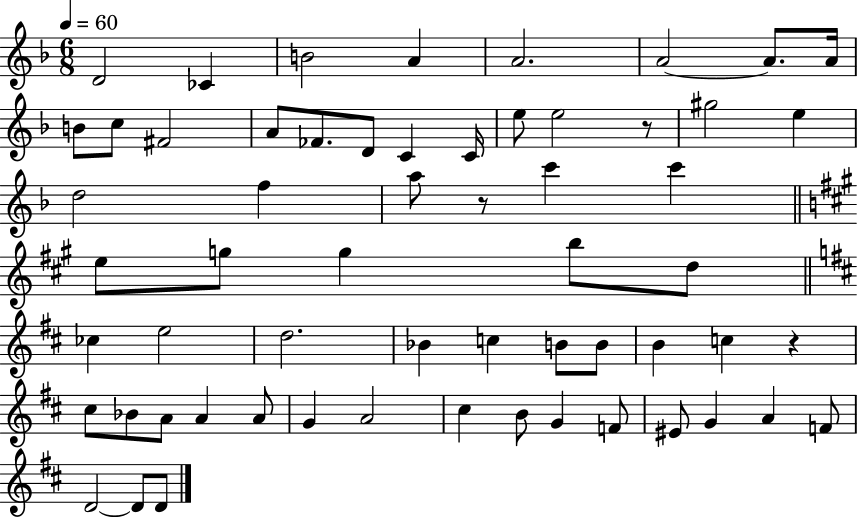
{
  \clef treble
  \numericTimeSignature
  \time 6/8
  \key f \major
  \tempo 4 = 60
  d'2 ces'4 | b'2 a'4 | a'2. | a'2~ a'8. a'16 | \break b'8 c''8 fis'2 | a'8 fes'8. d'8 c'4 c'16 | e''8 e''2 r8 | gis''2 e''4 | \break d''2 f''4 | a''8 r8 c'''4 c'''4 | \bar "||" \break \key a \major e''8 g''8 g''4 b''8 d''8 | \bar "||" \break \key d \major ces''4 e''2 | d''2. | bes'4 c''4 b'8 b'8 | b'4 c''4 r4 | \break cis''8 bes'8 a'8 a'4 a'8 | g'4 a'2 | cis''4 b'8 g'4 f'8 | eis'8 g'4 a'4 f'8 | \break d'2~ d'8 d'8 | \bar "|."
}